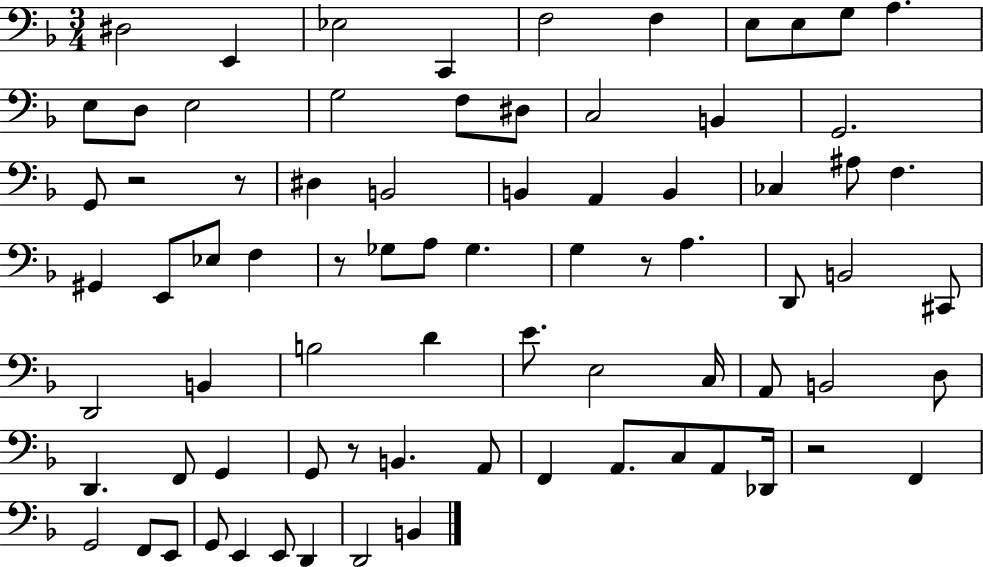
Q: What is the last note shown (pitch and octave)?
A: B2